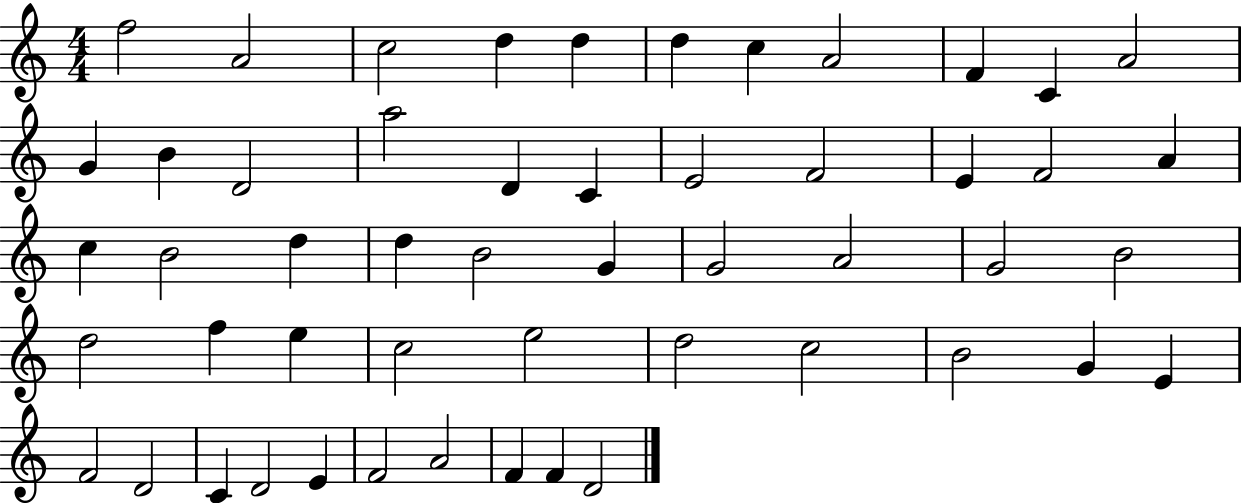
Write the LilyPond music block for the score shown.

{
  \clef treble
  \numericTimeSignature
  \time 4/4
  \key c \major
  f''2 a'2 | c''2 d''4 d''4 | d''4 c''4 a'2 | f'4 c'4 a'2 | \break g'4 b'4 d'2 | a''2 d'4 c'4 | e'2 f'2 | e'4 f'2 a'4 | \break c''4 b'2 d''4 | d''4 b'2 g'4 | g'2 a'2 | g'2 b'2 | \break d''2 f''4 e''4 | c''2 e''2 | d''2 c''2 | b'2 g'4 e'4 | \break f'2 d'2 | c'4 d'2 e'4 | f'2 a'2 | f'4 f'4 d'2 | \break \bar "|."
}